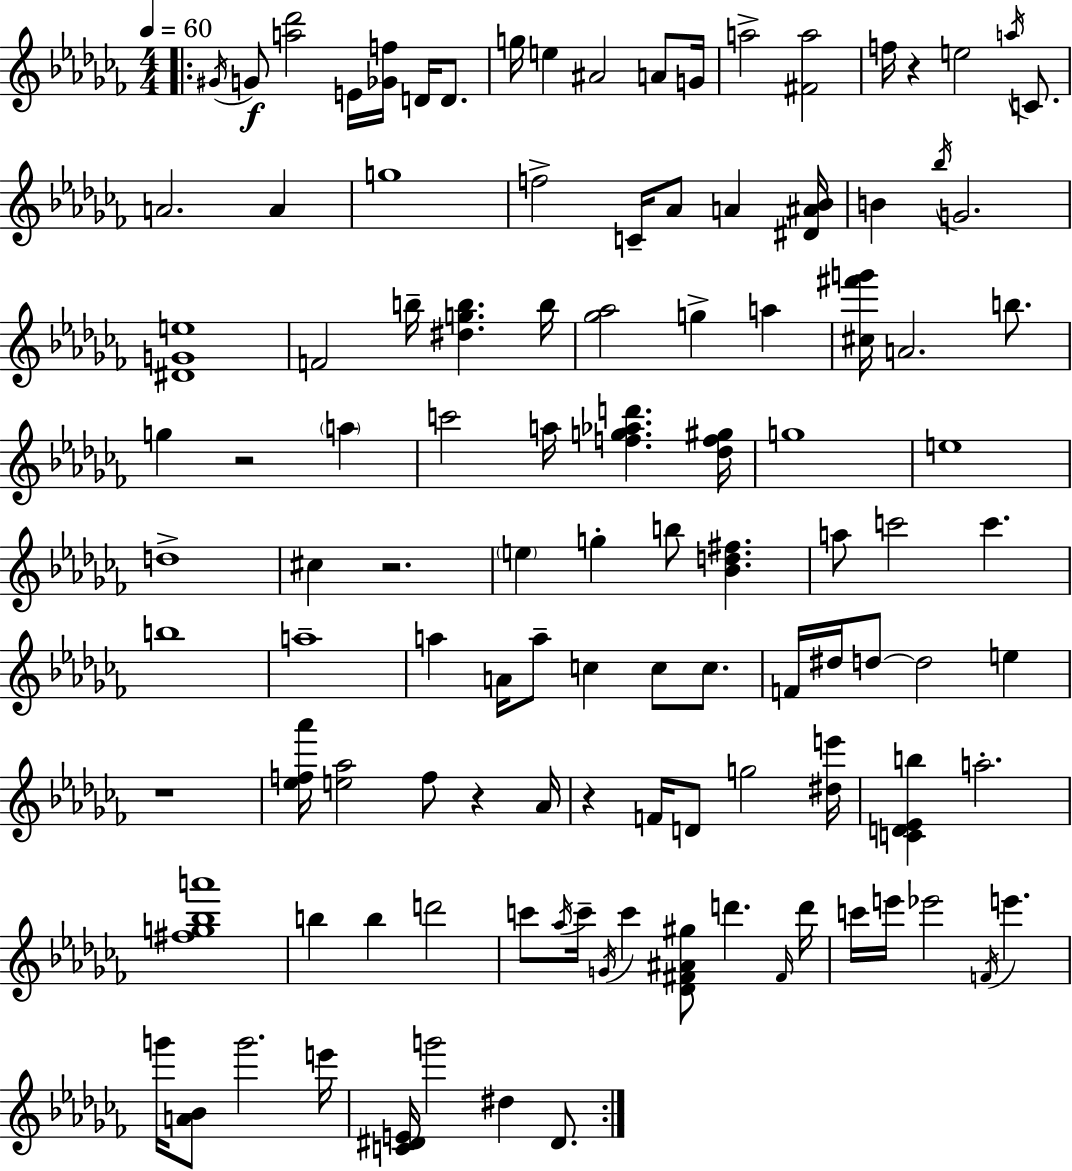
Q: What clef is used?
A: treble